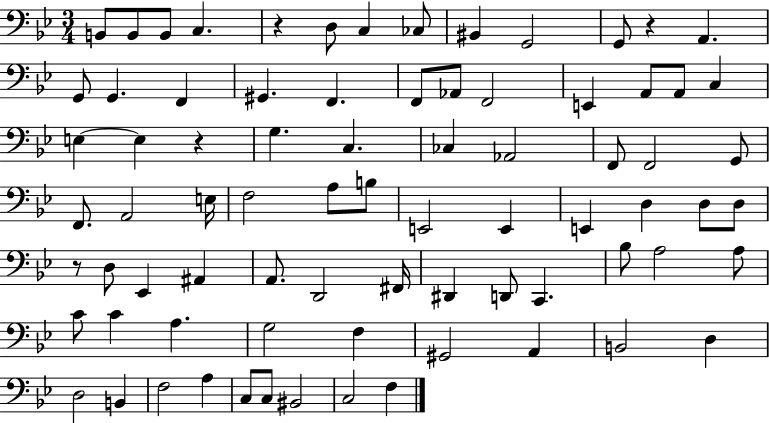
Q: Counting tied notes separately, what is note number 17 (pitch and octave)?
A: F2